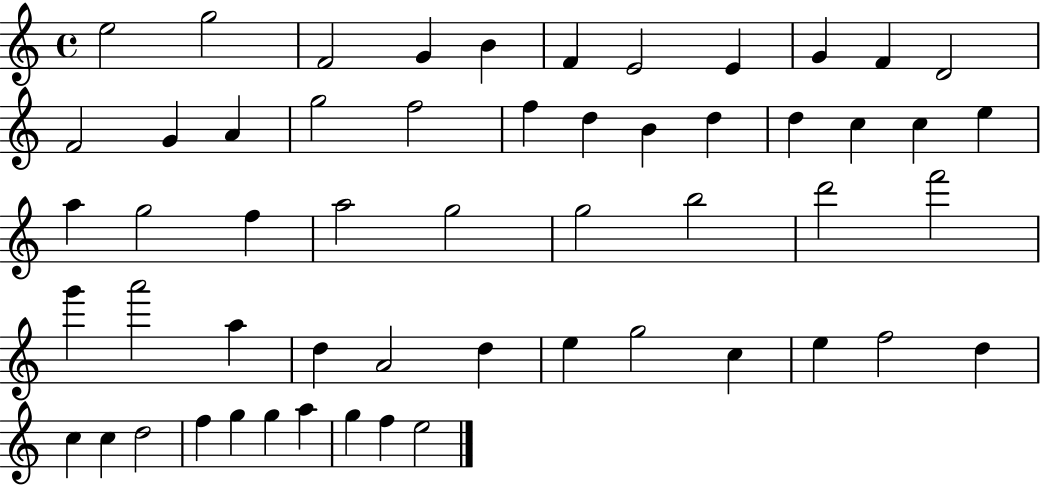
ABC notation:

X:1
T:
M:C
L:1/8
K:C
e4 g4 | F4 G2 B2 | F2 E4 E2 | G2 F2 D4 |
F4 G2 A2 | g4 f4 | f2 d2 B2 d2 | d2 c2 c2 e2 |
a2 g4 f2 | a4 g4 | g4 b4 | d'4 f'4 |
g'2 a'4 a2 | d2 A4 d2 | e2 g4 c2 | e2 f4 d2 |
c2 c2 d4 | f2 g2 g2 a2 | g2 f2 e4 |]